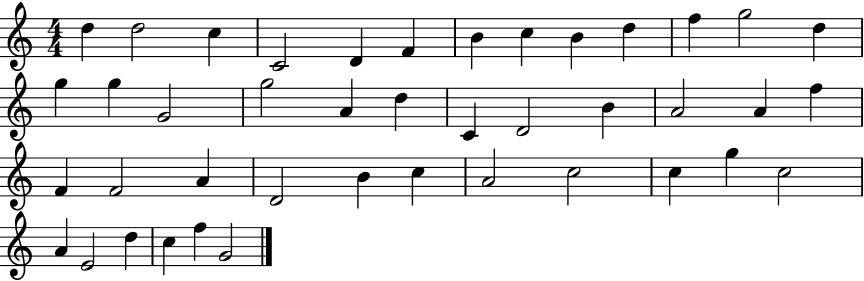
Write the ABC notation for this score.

X:1
T:
M:4/4
L:1/8
K:C
d2 d4 c2 | C4 D2 F2 | B2 c2 B2 d2 | f2 g4 d2 |
g2 g2 G4 | g4 A2 d2 | C2 D4 B2 | A4 A2 f2 |
F2 F4 A2 | D4 B2 c2 | A4 c4 | c2 g2 c4 |
A2 E4 d2 | c2 f2 G4 |]